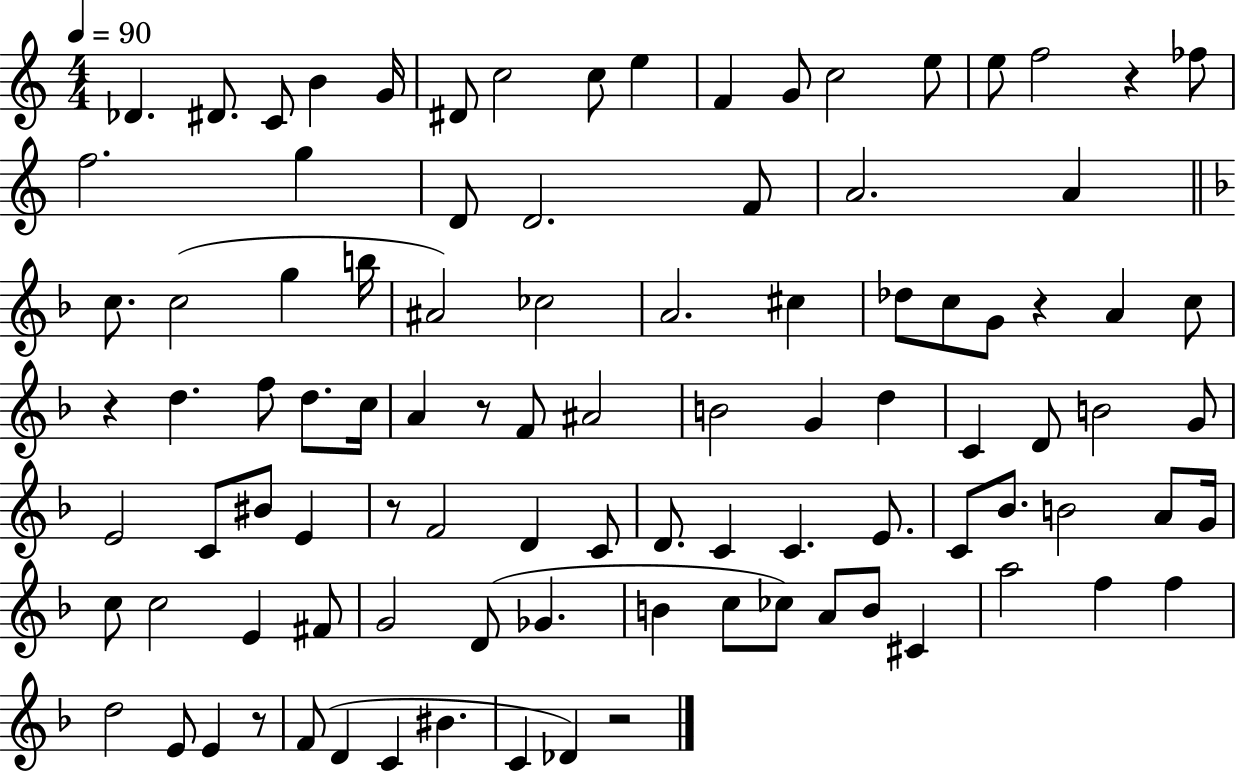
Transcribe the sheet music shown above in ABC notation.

X:1
T:
M:4/4
L:1/8
Q:1/4=90
K:C
_D3 ^D3/2 C B2 G/2 | ^D c4 c e2 | F2 G c4 e | e f4 z2 _f |
f6 g2 | D D6 F | A6 A2 ||
K:F
c3/2 (c4 g2 =b/2 | ^A4) _c4 | A6 ^c2 | _d c G z2 A2 c |
z2 d3 f d3/2 c/2 | A2 z F ^A4 | =B4 G2 d2 | C2 D =B4 G |
E4 C ^B E2 | z F4 D2 C | D3/2 C2 C3 E3/2 | C B3/2 =B4 A G/2 |
c c4 E2 ^F | G4 (D _G3 | =B2 c _c) A =B ^C2 | a4 f2 f2 |
d4 E E2 z | (F D2 C2 ^B3 | C2 _D2) z4 |]